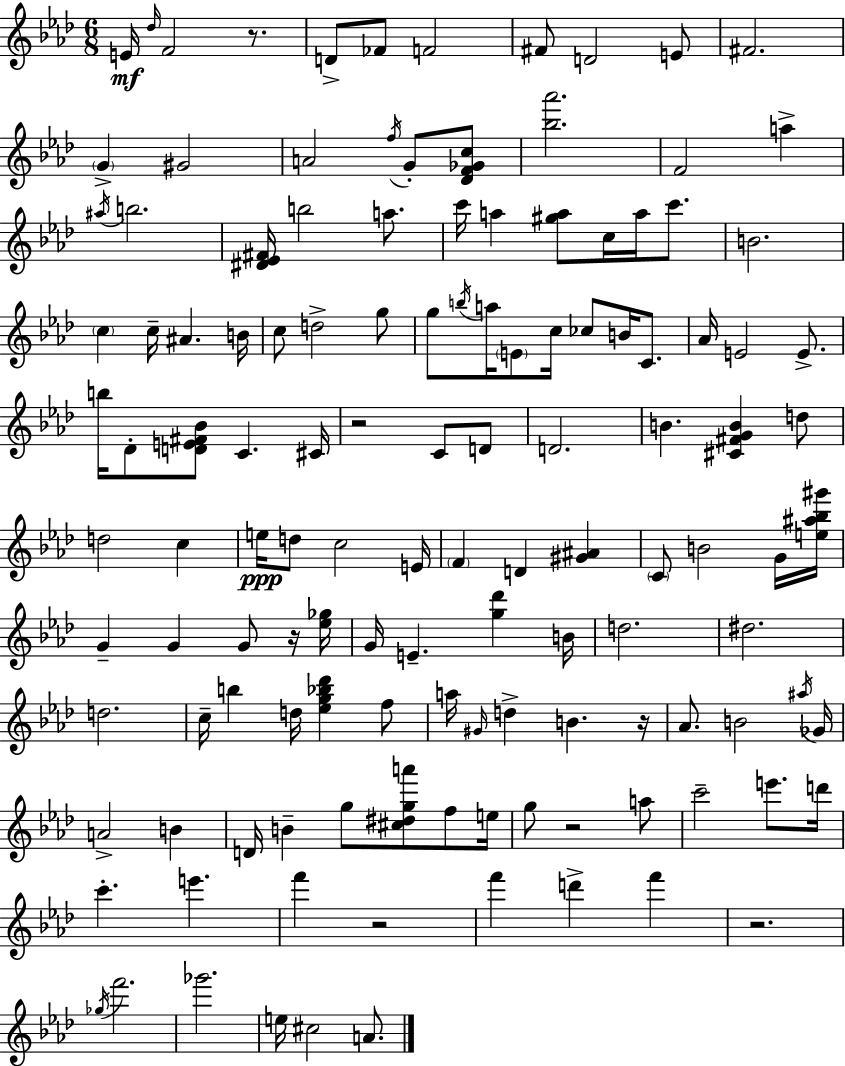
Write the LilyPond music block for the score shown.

{
  \clef treble
  \numericTimeSignature
  \time 6/8
  \key f \minor
  e'16\mf \grace { des''16 } f'2 r8. | d'8-> fes'8 f'2 | fis'8 d'2 e'8 | fis'2. | \break \parenthesize g'4-> gis'2 | a'2 \acciaccatura { f''16 } g'8-. <des' f' ges' c''>8 | <bes'' aes'''>2. | f'2 a''4-> | \break \acciaccatura { ais''16 } b''2. | <dis' ees' fis'>16 b''2 a''8. | c'''16 a''4 <gis'' a''>8 c''16 a''16 c'''8. | b'2. | \break \parenthesize c''4 c''16-- ais'4. b'16 | c''8 d''2-> g''8 | g''8 \acciaccatura { b''16 } a''16 \parenthesize e'8 c''16 ces''8 b'16 c'8. | aes'16 e'2 e'8.-> | \break b''16 des'8-. <d' e' fis' bes'>8 c'4. cis'16 | r2 c'8 d'8 | d'2. | b'4. <cis' fis' g' b'>4 d''8 | \break d''2 c''4 | e''16\ppp d''8 c''2 e'16 | \parenthesize f'4 d'4 <gis' ais'>4 | \parenthesize c'8 b'2 g'16 <e'' ais'' bes'' gis'''>16 | \break g'4-- g'4 g'8 r16 <ees'' ges''>16 | g'16 e'4.-- <g'' des'''>4 b'16 | d''2. | dis''2. | \break d''2. | c''16-- b''4 d''16 <ees'' g'' bes'' des'''>4 f''8 | a''16 \grace { gis'16 } d''4-> b'4. r16 | aes'8. b'2 \acciaccatura { ais''16 } ges'16 | \break a'2-> b'4 | d'16 b'4-- g''8 <cis'' dis'' g'' a'''>8 f''8 e''16 | g''8 r2 a''8 | c'''2-- e'''8. d'''16 | \break c'''4.-. e'''4. | f'''4 r2 | f'''4 d'''4-> f'''4 | r2. | \break \acciaccatura { ges''16 } f'''2. | ges'''2. | e''16 cis''2 a'8. | \bar "|."
}